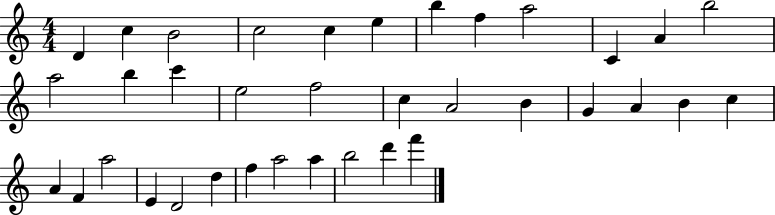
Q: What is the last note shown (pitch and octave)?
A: F6